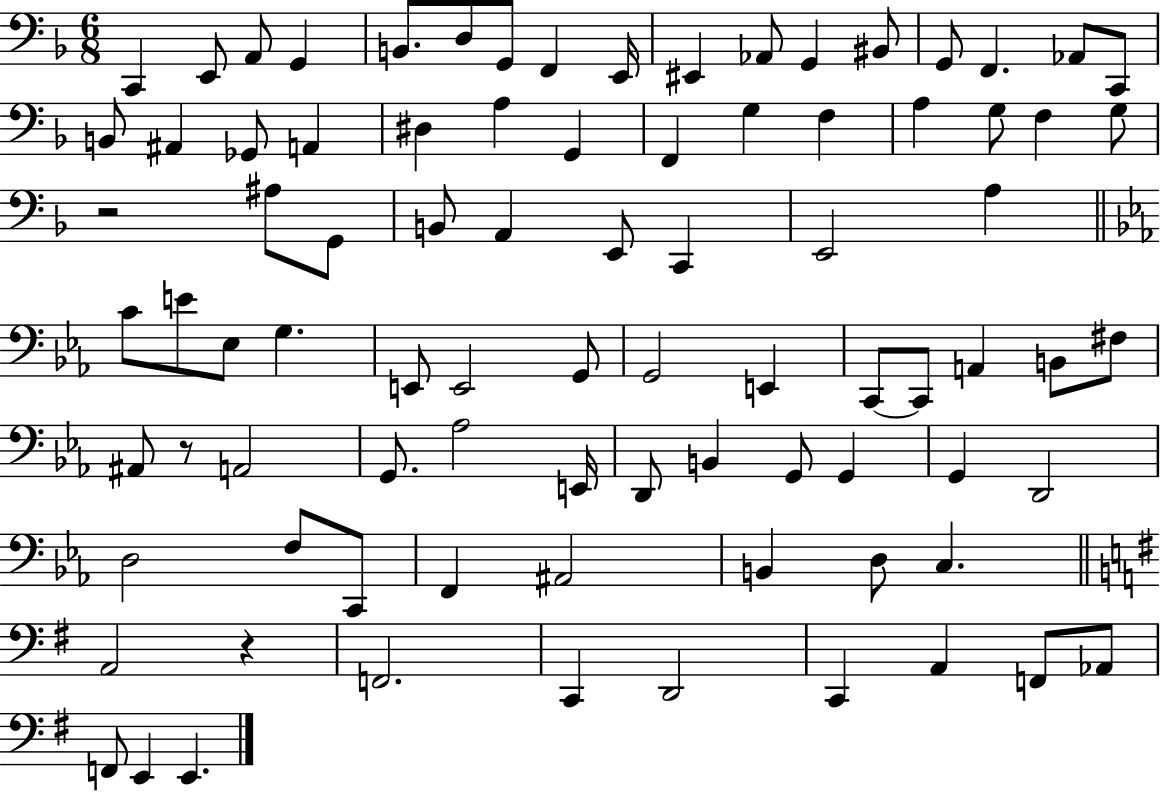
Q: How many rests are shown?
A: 3